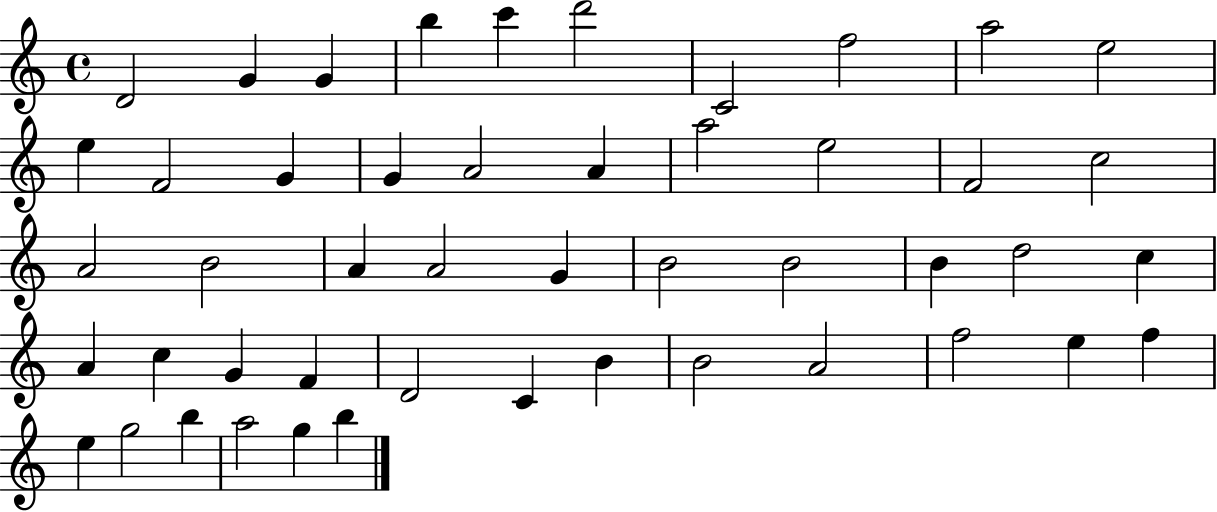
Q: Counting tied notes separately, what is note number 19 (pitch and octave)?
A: F4